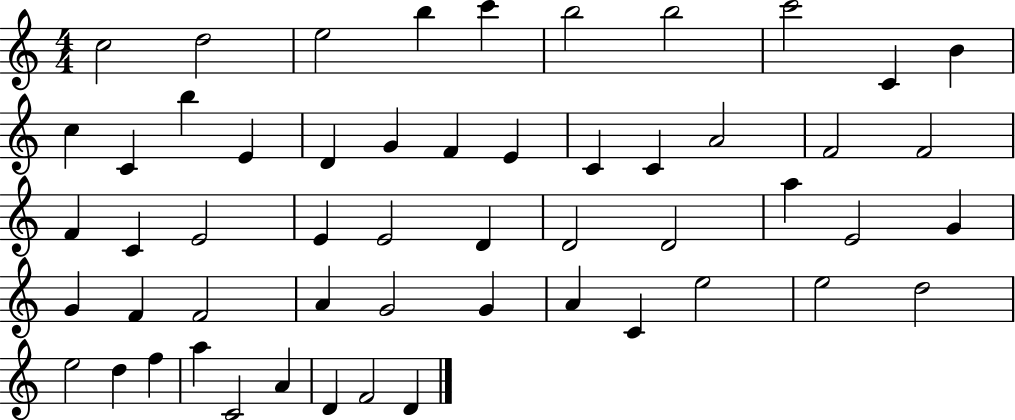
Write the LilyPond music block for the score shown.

{
  \clef treble
  \numericTimeSignature
  \time 4/4
  \key c \major
  c''2 d''2 | e''2 b''4 c'''4 | b''2 b''2 | c'''2 c'4 b'4 | \break c''4 c'4 b''4 e'4 | d'4 g'4 f'4 e'4 | c'4 c'4 a'2 | f'2 f'2 | \break f'4 c'4 e'2 | e'4 e'2 d'4 | d'2 d'2 | a''4 e'2 g'4 | \break g'4 f'4 f'2 | a'4 g'2 g'4 | a'4 c'4 e''2 | e''2 d''2 | \break e''2 d''4 f''4 | a''4 c'2 a'4 | d'4 f'2 d'4 | \bar "|."
}